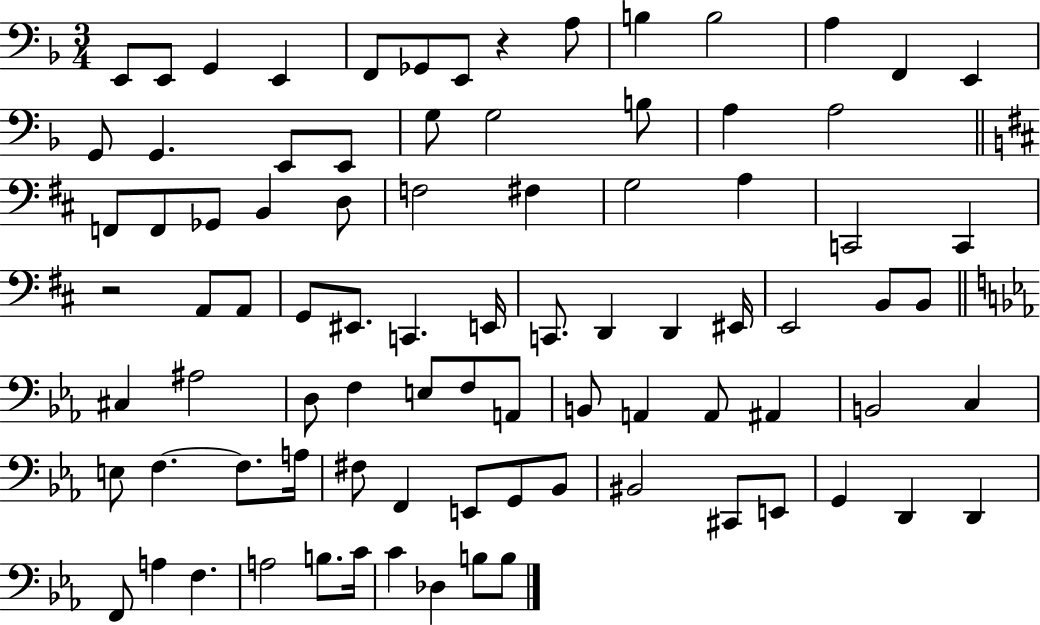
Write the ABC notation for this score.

X:1
T:
M:3/4
L:1/8
K:F clef=bass
E,, E,, G,,2 E,,2 | F,, _G,, E,, z2 A, | =B,2 =B,4 | A,2 F,,2 E,,2 |
G,, G,,3 E,, E,, | G, G,4 =B, | A,2 A,4 ||
K:D clef=bass
=F,, =F,, _G,, B,,2 D, | =F,4 ^F,2 | G,4 A,2 | =C,,4 =C,,2 |
z4 A,, A,, | G,, ^E,,3/2 =C,,3 =E,,/2 | =C,,3/2 D,,2 D,,2 ^E,,/2 | E,,4 B,, B,, ||
K:Cm clef=bass
^C,2 ^A,4 | D, F,2 =E, F, =A,, | =B,, =A,,2 =A,, ^A,,2 | =B,,4 C,2 |
=E, F,3- F,3/2 =A,/2 | ^F, =F,,2 =E,, G,, B,, | ^B,,4 ^C,, =E,, | G,,2 D,,2 D,,2 |
F,, =A,2 F,3 | =A,4 =B,3/2 C/2 | C2 _D,2 =B, =B, |]